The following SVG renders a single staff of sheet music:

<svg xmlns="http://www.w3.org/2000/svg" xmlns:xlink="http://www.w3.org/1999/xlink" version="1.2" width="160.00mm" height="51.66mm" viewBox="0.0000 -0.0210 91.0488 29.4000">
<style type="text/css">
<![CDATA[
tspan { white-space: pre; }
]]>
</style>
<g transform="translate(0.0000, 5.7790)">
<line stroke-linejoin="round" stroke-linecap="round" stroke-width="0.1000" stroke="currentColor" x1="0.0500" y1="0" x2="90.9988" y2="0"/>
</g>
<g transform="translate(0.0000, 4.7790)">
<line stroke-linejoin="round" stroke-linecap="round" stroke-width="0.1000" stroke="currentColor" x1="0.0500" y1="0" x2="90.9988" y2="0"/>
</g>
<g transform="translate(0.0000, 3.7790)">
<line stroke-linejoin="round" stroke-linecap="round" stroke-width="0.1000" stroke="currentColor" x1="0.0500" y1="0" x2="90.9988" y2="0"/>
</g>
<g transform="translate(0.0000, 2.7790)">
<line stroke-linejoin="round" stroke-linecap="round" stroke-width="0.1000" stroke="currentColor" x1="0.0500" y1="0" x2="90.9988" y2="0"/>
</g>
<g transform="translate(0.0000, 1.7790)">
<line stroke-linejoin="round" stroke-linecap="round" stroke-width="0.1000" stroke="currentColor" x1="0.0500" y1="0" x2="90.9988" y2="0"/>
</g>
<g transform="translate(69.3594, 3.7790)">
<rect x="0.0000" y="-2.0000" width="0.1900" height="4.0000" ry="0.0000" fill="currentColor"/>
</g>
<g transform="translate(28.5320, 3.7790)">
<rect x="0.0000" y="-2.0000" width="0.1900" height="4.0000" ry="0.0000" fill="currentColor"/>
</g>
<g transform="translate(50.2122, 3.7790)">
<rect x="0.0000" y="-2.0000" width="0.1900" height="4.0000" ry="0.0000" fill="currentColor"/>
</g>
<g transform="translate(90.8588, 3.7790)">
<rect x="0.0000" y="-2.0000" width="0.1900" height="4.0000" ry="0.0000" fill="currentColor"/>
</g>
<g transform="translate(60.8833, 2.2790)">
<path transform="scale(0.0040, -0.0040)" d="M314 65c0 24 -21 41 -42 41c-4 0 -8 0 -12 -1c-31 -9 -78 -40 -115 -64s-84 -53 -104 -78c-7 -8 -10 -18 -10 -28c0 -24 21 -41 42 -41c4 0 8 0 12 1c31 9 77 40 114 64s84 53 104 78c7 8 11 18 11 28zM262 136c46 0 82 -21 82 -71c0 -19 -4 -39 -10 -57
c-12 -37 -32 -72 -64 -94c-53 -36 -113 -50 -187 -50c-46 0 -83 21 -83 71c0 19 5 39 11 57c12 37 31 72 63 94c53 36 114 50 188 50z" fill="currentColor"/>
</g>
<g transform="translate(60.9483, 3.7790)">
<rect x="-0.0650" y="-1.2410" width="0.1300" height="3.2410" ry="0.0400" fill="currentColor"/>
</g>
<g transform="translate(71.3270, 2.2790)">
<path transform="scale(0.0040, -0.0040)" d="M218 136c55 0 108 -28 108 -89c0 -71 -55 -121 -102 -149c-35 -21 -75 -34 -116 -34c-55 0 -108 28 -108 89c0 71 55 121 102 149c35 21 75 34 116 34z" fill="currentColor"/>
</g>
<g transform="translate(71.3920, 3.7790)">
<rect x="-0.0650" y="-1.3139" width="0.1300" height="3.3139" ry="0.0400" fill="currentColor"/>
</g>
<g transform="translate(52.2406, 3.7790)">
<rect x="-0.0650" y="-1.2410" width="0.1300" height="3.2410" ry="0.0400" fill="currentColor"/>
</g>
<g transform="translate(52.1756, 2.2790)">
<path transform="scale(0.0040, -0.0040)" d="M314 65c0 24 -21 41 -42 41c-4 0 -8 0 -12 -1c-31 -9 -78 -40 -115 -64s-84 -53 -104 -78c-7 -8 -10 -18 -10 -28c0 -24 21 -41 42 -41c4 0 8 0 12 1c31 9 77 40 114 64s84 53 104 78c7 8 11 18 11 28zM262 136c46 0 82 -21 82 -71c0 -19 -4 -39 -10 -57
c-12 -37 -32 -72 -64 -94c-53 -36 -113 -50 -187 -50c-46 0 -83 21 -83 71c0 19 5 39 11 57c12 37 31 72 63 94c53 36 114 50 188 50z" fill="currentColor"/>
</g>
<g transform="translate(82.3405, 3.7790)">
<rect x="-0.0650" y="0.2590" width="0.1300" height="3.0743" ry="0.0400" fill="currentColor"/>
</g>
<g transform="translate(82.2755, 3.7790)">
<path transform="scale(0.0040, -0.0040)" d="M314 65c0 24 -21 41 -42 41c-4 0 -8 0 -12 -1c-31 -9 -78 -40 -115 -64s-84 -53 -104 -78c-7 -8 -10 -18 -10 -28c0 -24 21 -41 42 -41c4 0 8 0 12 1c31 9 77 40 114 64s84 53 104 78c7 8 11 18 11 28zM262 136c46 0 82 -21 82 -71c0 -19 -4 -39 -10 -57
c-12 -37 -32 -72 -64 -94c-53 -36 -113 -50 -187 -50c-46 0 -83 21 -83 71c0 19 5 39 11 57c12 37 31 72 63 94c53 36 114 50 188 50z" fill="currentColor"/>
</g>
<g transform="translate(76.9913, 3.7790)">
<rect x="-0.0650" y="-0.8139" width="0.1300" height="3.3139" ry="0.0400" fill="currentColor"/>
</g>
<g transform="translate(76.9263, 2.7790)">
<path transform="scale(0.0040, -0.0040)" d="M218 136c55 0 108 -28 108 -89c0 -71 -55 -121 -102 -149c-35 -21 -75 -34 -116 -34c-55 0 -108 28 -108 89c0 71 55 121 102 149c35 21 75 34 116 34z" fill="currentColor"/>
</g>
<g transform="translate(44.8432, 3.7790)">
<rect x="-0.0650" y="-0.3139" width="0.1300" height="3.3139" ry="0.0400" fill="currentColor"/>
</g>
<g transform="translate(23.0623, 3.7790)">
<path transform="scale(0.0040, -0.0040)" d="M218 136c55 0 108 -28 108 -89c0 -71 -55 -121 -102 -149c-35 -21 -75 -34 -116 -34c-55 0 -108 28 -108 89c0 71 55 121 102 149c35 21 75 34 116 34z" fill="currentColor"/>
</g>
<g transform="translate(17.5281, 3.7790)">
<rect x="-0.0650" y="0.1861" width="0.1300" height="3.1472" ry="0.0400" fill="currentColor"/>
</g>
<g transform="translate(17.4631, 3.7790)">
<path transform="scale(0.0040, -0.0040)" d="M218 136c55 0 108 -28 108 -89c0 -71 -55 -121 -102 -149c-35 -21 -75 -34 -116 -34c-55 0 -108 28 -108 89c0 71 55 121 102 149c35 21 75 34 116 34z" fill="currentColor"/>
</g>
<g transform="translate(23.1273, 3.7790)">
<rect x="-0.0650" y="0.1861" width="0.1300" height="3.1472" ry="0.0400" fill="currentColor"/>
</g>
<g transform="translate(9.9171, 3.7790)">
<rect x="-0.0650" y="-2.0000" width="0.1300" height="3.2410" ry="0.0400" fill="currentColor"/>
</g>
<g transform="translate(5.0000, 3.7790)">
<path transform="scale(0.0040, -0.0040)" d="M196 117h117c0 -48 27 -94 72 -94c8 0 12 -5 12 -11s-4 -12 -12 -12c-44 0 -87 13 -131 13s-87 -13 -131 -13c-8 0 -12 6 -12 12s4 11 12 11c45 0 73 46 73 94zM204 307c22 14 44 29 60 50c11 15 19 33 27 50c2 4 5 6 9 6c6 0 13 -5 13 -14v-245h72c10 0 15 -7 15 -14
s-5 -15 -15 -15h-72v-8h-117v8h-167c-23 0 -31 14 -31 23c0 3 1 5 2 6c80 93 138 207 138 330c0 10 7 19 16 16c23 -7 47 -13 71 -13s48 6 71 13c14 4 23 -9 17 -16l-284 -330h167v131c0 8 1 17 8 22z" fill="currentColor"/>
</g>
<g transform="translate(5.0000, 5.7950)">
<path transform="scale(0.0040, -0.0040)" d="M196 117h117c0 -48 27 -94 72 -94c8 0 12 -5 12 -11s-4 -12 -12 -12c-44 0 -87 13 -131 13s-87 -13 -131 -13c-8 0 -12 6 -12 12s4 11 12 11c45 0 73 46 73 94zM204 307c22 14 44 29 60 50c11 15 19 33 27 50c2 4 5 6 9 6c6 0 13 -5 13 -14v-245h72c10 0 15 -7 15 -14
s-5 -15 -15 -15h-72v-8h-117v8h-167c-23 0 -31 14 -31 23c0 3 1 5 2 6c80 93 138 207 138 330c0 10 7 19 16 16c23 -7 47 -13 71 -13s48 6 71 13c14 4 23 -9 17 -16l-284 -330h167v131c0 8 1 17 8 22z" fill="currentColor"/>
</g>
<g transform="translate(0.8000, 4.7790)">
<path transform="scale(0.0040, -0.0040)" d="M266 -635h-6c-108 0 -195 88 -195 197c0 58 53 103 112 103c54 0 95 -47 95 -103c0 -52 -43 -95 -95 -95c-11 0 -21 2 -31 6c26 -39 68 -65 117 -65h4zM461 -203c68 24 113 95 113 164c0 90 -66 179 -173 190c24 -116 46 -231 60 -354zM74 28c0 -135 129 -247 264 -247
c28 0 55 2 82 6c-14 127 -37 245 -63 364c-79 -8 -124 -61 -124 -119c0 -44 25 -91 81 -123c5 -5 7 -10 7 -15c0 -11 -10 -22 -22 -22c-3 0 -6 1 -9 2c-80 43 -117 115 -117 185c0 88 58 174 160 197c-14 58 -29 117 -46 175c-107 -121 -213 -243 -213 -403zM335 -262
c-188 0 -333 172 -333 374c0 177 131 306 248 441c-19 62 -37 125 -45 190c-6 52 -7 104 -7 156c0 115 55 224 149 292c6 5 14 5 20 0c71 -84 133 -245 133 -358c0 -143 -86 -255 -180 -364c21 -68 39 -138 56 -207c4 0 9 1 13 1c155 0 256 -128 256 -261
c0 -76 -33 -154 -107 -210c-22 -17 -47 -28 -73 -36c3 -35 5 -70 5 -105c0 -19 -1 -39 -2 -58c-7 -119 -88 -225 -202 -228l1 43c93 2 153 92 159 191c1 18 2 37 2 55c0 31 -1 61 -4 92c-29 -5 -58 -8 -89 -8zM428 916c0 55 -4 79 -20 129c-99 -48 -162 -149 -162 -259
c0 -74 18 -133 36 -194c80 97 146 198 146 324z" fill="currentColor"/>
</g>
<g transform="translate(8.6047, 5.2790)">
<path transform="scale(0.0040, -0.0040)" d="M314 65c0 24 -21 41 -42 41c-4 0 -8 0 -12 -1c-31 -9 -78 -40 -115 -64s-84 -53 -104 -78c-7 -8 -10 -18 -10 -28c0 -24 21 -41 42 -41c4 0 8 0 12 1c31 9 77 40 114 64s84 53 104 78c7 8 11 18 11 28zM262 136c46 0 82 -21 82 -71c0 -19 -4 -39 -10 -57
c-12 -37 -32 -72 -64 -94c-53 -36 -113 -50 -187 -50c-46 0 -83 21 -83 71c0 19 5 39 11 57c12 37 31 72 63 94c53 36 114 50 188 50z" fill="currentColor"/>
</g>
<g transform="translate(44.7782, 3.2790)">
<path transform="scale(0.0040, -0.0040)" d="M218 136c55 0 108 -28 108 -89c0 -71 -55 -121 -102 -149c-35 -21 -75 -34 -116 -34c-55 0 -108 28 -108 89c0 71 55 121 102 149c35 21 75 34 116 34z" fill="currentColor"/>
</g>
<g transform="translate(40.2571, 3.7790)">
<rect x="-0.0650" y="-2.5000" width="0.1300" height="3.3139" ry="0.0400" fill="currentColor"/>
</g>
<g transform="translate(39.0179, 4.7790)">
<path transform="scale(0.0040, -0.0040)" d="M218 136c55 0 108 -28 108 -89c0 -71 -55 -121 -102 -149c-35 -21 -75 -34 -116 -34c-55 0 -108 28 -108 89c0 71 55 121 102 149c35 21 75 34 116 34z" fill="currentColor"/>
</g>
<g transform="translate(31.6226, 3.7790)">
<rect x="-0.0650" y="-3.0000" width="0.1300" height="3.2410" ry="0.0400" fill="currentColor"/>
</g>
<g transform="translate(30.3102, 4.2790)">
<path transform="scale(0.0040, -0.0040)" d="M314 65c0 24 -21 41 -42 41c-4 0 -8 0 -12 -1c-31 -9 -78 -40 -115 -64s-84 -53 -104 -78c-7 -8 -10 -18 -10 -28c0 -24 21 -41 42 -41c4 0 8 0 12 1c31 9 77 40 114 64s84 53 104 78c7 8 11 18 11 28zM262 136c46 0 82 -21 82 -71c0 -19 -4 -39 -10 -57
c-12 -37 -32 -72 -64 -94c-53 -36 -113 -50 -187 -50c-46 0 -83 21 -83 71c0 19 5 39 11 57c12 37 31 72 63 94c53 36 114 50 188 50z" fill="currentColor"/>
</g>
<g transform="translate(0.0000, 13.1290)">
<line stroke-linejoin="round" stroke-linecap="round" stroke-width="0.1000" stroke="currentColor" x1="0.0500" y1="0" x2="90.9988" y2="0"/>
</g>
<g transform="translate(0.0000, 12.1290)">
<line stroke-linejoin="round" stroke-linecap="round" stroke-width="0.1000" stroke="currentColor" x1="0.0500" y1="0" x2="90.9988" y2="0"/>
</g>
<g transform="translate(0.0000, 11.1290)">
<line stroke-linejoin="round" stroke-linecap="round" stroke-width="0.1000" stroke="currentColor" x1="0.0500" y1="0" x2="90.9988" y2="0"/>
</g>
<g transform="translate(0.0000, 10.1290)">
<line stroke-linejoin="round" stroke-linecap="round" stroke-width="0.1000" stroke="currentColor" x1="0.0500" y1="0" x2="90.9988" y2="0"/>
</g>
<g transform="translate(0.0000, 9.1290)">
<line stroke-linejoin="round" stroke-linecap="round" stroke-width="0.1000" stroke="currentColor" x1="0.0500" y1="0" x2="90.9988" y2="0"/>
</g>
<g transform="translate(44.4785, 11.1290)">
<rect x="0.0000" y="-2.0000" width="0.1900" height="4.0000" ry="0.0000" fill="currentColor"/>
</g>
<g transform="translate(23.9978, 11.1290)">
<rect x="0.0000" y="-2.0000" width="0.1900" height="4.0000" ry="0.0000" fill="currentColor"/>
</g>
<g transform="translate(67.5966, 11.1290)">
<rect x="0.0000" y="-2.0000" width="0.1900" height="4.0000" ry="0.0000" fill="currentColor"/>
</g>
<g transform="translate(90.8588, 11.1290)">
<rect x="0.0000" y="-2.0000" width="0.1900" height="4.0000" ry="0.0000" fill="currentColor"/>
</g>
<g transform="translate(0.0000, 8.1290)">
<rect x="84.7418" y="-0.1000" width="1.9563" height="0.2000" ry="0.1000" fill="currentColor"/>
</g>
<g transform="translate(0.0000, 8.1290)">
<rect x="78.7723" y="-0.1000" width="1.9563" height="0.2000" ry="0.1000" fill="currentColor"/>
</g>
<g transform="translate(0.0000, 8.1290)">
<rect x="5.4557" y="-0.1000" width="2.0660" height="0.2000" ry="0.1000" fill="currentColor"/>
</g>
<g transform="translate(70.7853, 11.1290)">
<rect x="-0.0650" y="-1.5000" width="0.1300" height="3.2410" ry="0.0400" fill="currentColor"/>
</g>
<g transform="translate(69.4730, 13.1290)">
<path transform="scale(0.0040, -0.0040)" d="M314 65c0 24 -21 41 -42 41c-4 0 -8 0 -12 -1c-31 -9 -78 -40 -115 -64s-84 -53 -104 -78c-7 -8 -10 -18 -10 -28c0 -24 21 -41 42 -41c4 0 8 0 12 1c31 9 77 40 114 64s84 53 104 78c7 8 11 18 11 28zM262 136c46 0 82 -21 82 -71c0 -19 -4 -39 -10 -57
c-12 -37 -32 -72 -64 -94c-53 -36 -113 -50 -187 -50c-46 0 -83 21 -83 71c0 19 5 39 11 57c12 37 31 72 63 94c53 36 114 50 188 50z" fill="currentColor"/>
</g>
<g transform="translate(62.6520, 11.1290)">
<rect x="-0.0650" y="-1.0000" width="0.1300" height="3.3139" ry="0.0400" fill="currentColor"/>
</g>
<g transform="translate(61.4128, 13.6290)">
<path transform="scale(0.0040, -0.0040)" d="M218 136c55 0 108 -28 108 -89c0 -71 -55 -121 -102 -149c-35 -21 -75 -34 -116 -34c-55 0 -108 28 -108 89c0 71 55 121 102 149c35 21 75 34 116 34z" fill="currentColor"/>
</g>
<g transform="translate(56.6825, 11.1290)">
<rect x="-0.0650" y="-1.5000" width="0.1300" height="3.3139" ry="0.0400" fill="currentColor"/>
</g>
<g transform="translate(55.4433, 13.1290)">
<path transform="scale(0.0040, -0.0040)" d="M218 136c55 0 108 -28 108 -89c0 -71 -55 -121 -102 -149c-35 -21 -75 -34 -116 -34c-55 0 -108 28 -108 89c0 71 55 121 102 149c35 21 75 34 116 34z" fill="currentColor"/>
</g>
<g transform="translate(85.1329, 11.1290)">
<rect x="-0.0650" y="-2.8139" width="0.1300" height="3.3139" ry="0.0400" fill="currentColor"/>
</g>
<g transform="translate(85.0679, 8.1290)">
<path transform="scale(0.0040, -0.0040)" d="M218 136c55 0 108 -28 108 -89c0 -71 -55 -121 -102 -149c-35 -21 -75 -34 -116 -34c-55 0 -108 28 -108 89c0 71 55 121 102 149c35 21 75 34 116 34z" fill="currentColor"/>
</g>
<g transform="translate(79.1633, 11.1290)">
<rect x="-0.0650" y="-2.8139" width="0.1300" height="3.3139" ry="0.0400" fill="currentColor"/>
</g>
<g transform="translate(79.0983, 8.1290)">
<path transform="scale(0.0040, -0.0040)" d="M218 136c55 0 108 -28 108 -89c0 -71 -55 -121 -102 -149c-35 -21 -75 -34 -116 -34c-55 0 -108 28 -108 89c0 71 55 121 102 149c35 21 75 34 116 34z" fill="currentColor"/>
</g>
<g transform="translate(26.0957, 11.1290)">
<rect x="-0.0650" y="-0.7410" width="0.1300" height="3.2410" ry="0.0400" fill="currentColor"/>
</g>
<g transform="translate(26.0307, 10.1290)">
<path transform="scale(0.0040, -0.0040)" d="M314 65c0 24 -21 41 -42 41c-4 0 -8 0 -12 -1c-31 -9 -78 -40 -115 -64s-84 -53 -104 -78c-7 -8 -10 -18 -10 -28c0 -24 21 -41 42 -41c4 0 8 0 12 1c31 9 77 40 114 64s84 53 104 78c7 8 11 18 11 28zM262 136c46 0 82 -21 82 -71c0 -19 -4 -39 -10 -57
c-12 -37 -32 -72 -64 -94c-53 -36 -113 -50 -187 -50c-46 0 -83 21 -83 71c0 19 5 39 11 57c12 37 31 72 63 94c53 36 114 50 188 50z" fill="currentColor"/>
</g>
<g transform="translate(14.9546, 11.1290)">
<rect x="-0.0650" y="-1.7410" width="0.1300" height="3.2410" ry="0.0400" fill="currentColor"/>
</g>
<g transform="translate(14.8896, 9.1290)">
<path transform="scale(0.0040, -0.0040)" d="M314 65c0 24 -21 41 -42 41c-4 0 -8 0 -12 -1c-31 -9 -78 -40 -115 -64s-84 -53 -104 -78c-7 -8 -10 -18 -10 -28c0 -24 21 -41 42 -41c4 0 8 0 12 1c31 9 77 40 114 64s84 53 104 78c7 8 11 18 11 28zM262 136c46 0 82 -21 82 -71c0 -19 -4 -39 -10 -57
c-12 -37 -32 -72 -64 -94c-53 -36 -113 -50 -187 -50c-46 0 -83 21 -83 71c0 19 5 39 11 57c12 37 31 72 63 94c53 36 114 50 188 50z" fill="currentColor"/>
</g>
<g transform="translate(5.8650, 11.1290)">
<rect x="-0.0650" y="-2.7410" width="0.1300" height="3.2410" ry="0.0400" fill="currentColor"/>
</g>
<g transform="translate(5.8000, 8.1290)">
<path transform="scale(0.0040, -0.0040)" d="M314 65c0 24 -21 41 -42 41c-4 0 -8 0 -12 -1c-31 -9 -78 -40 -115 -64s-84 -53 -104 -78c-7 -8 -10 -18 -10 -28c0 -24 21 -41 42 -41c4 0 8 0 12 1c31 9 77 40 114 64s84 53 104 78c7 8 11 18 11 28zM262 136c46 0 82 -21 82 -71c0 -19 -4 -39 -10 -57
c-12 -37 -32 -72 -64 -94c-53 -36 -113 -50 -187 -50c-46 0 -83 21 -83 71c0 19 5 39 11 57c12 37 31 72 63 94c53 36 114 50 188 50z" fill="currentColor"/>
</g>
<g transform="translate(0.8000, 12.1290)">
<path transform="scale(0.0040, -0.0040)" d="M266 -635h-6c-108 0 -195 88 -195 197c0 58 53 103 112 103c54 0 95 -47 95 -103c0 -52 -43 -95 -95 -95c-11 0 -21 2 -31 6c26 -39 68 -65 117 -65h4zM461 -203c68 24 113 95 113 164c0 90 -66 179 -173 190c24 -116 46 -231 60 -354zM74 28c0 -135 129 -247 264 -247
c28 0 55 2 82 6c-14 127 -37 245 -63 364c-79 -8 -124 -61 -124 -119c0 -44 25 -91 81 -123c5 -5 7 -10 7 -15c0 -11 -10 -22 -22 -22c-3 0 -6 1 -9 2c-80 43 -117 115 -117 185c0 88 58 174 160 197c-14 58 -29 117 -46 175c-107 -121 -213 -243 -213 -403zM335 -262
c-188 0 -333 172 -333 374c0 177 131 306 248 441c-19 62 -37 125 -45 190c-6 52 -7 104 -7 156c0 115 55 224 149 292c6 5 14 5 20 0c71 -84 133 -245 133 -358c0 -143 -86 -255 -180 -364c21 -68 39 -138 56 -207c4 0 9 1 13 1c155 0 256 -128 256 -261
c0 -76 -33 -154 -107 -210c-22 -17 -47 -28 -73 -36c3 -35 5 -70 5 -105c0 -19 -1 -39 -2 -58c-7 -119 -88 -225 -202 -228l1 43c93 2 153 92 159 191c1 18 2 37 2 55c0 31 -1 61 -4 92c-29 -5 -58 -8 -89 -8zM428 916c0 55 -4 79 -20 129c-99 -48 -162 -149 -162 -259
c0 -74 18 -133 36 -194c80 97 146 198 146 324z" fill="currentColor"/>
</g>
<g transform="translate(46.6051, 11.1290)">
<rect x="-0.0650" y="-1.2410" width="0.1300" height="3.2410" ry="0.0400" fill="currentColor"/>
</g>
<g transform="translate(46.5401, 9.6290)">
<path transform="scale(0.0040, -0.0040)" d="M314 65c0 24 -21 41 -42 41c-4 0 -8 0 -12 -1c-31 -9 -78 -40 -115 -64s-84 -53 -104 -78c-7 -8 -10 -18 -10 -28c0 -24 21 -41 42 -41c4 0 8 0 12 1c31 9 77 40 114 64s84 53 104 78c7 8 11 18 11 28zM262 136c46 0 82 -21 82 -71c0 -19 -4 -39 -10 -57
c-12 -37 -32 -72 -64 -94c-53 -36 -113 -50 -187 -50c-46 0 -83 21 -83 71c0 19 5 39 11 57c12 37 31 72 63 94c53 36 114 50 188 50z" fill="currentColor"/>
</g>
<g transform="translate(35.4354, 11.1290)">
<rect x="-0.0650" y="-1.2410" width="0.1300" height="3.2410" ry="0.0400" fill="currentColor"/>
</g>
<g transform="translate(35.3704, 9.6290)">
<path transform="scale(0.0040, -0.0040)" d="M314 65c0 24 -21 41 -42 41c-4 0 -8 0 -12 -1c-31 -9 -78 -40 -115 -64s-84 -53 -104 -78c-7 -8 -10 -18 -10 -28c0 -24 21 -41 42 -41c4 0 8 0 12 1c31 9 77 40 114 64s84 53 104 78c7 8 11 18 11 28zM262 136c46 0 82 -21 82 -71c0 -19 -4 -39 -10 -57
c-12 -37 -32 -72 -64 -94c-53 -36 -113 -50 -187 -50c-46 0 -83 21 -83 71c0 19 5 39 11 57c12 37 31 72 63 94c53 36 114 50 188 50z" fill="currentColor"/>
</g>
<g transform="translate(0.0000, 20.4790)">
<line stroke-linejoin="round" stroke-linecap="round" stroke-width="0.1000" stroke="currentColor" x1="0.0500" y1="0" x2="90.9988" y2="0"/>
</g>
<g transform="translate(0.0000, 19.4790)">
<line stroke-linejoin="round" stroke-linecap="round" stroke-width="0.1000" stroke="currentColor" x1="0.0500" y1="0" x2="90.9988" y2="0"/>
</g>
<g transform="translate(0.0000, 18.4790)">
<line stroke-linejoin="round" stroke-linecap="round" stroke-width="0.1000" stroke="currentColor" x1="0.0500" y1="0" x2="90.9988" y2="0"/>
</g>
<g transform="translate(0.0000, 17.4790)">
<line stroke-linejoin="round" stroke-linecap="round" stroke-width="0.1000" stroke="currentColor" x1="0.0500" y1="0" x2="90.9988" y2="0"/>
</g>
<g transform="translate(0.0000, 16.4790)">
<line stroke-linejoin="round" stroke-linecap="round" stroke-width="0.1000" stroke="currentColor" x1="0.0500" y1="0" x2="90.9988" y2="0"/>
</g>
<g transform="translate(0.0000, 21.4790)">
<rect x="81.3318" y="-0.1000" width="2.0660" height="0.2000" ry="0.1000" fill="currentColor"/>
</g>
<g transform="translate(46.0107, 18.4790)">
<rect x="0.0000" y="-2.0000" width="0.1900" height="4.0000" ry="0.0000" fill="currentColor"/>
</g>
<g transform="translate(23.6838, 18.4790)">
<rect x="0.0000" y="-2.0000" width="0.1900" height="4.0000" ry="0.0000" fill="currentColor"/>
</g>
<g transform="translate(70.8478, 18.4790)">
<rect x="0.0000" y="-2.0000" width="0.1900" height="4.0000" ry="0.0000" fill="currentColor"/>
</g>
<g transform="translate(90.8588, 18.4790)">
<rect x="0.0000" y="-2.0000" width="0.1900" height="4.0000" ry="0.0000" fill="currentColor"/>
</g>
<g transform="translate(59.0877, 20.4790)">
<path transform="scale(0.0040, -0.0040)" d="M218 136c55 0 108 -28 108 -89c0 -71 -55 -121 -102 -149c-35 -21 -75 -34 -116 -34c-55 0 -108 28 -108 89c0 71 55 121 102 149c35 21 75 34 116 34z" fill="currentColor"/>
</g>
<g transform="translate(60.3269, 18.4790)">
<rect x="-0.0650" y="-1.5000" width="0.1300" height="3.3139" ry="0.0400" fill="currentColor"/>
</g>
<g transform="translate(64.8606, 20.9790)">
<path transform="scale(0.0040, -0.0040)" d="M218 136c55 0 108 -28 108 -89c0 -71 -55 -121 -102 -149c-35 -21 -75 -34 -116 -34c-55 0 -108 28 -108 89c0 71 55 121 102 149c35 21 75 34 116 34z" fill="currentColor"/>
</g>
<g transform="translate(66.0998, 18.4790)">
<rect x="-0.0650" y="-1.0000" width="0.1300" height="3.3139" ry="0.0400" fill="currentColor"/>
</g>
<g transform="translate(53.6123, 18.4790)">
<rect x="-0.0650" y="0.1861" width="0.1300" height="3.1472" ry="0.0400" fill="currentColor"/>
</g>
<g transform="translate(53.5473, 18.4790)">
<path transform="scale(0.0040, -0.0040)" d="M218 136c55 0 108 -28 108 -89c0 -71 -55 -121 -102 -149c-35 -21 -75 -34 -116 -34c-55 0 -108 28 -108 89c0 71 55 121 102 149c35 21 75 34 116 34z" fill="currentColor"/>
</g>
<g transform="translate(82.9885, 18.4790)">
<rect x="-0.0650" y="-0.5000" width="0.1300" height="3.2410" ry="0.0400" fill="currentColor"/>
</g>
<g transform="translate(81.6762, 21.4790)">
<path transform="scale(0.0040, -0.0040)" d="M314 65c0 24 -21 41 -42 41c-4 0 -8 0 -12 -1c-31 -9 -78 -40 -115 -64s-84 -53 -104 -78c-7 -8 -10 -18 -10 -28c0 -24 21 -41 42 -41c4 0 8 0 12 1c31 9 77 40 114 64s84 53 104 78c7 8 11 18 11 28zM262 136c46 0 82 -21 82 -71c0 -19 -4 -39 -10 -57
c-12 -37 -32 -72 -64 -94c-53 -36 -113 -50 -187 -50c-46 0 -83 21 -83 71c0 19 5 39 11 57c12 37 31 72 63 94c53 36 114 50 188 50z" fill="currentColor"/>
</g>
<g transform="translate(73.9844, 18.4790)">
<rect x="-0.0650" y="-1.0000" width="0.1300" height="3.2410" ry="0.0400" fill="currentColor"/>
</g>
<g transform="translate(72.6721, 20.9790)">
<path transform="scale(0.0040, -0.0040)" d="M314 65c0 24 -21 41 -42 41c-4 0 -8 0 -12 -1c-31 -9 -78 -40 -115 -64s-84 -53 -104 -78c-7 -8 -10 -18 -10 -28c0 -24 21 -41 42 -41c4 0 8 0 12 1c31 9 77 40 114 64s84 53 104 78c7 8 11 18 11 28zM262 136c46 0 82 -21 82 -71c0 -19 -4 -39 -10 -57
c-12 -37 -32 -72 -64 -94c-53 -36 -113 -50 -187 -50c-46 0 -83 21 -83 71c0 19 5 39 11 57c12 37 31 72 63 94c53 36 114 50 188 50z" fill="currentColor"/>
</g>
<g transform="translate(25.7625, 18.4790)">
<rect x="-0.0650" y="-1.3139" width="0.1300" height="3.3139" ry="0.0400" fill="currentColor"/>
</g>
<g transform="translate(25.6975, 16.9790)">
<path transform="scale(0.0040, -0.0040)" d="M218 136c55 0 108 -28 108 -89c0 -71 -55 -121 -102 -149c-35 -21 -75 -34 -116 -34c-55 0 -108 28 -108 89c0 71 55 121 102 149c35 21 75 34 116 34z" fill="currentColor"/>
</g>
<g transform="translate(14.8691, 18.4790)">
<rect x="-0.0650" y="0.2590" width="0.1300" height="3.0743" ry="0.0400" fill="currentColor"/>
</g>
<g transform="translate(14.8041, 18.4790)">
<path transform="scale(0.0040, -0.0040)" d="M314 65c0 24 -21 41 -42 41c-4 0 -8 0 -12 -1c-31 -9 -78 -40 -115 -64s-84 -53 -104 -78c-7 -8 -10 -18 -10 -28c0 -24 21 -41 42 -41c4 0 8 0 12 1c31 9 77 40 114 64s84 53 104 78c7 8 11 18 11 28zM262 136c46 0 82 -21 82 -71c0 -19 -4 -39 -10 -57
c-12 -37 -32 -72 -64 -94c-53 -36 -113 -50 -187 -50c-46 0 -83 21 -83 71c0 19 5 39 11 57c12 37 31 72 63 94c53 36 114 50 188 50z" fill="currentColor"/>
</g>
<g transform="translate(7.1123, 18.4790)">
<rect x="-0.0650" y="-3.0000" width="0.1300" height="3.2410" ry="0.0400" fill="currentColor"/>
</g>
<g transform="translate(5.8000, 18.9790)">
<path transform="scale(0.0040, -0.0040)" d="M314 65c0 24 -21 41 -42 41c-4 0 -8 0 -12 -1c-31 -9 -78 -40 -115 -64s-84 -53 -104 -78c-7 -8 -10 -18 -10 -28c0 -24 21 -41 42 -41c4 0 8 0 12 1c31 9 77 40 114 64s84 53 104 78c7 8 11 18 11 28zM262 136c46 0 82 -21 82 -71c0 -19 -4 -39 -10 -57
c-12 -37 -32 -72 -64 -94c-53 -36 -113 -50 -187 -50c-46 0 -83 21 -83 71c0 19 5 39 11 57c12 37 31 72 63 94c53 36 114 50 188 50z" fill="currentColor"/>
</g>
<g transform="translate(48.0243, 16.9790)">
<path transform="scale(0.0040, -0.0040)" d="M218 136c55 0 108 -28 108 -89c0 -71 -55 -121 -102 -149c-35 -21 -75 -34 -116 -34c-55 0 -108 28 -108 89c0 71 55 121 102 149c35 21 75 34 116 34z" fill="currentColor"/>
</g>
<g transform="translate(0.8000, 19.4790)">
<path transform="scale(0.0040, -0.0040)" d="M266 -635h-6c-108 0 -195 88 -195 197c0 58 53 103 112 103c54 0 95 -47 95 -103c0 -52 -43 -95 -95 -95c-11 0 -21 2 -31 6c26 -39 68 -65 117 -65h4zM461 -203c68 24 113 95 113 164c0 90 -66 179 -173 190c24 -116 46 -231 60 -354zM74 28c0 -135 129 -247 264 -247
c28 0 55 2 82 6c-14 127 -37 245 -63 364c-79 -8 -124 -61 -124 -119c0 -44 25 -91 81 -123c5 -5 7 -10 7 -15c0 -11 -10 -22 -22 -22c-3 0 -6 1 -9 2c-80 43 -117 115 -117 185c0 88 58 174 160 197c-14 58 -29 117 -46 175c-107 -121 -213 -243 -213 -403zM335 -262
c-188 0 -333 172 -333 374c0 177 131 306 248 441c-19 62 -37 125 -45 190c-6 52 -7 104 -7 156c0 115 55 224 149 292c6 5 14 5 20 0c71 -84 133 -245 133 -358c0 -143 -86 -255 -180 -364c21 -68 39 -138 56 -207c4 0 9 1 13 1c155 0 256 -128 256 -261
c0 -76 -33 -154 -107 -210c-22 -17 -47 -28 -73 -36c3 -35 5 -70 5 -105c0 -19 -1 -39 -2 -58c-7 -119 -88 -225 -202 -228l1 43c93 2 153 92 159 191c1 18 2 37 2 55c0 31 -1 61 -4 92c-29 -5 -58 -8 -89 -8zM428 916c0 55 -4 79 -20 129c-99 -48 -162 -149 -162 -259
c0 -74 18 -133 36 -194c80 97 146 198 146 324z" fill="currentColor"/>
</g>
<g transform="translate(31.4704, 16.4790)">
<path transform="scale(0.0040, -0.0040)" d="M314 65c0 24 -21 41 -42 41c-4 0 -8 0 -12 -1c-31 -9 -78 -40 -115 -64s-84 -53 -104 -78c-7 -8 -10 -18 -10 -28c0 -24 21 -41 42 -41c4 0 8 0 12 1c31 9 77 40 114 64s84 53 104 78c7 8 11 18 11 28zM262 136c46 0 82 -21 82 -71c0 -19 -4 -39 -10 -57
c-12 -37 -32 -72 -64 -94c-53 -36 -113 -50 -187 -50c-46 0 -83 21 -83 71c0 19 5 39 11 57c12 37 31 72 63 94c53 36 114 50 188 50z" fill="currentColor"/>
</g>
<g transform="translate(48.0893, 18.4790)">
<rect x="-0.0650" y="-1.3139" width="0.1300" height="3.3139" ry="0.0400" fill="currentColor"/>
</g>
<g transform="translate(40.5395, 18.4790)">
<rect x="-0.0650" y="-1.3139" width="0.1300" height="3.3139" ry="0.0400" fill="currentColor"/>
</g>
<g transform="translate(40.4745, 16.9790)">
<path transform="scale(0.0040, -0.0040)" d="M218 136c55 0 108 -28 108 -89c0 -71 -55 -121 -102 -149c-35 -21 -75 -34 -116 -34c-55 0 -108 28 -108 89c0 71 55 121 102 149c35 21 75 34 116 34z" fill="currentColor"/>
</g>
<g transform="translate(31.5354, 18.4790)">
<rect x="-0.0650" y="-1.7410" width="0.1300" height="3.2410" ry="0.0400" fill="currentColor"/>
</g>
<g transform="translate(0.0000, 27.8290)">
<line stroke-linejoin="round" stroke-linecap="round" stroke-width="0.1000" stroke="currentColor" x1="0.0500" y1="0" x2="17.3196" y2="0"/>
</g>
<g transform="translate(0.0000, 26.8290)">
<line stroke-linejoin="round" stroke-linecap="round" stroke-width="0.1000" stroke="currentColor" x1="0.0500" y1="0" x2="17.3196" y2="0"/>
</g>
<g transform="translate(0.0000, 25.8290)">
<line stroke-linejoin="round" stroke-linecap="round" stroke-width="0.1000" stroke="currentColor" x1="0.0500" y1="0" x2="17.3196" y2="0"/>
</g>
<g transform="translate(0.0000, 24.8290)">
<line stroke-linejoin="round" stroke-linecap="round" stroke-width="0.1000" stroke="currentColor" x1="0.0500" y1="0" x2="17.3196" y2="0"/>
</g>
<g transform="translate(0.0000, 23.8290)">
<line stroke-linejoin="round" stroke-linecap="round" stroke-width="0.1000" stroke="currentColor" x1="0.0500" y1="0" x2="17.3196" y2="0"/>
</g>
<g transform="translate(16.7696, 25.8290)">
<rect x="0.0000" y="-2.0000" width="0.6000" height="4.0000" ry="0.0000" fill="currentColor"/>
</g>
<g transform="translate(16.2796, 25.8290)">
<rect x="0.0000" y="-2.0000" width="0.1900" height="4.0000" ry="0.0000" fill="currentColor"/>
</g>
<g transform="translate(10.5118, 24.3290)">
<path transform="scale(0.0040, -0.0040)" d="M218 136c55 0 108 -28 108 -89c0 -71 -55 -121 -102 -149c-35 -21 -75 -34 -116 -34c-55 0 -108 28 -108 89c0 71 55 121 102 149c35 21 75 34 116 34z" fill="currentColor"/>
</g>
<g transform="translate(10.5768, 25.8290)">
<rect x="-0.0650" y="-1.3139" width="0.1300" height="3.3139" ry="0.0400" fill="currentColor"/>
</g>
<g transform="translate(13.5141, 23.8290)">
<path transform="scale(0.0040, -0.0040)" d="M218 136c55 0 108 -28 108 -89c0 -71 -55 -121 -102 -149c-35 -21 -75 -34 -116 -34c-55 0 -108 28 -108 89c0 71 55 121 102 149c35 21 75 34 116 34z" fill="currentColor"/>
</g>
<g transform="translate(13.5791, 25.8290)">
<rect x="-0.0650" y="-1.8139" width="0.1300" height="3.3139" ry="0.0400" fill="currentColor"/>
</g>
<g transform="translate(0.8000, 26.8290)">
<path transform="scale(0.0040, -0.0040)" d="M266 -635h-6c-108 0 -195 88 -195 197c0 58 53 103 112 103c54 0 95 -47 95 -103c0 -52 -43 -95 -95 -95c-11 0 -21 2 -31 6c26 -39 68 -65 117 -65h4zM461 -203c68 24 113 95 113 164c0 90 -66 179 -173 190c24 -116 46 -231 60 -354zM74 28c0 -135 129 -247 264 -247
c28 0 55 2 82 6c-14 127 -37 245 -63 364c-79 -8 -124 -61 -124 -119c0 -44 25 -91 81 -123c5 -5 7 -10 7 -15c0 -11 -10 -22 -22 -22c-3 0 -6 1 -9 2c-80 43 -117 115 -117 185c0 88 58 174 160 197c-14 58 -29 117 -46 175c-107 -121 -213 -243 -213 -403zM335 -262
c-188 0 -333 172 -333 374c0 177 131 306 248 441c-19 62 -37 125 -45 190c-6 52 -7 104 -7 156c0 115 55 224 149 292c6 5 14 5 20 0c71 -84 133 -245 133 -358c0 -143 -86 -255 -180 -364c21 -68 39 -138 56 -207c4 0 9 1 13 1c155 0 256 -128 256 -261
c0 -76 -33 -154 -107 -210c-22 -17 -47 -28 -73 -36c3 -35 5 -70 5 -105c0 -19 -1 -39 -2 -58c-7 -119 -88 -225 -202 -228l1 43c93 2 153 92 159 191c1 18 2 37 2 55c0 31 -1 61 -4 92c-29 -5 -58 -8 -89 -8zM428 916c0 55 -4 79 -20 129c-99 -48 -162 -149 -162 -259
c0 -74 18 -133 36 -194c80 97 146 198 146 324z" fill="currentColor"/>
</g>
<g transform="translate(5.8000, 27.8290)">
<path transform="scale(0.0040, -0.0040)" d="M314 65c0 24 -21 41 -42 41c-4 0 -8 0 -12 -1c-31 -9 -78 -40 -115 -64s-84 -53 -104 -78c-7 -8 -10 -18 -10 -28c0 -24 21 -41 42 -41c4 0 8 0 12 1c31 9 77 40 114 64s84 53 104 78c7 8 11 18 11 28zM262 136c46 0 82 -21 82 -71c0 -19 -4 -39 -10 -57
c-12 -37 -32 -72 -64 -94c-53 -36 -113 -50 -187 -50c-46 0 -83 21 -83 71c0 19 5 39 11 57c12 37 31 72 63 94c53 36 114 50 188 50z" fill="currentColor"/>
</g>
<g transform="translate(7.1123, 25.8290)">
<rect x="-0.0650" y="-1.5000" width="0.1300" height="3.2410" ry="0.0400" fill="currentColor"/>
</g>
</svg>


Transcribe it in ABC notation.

X:1
T:
M:4/4
L:1/8
K:C
F4 B2 B2 | A4 G2 c2 | e4 e4 | e2 d2 B4 |
a4 f4 | d4 e4 | e4 E2 D2 | E4 a2 a2 |
A4 B4 | e2 f4 e2 | e2 B2 E2 D2 | D4 C4 |
E4 e2 f2 |]